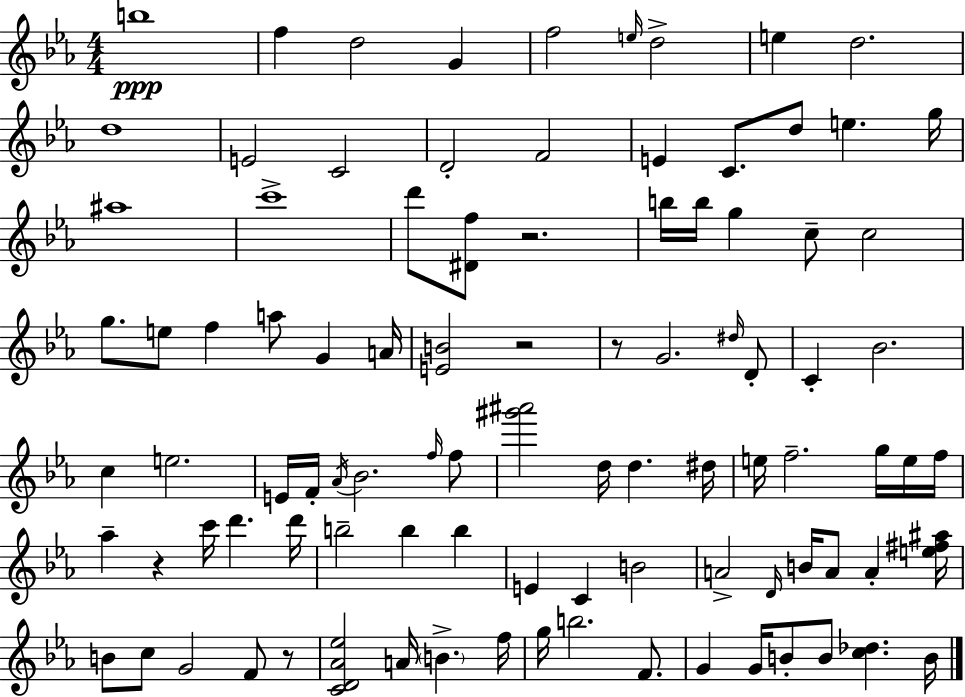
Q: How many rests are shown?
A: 5